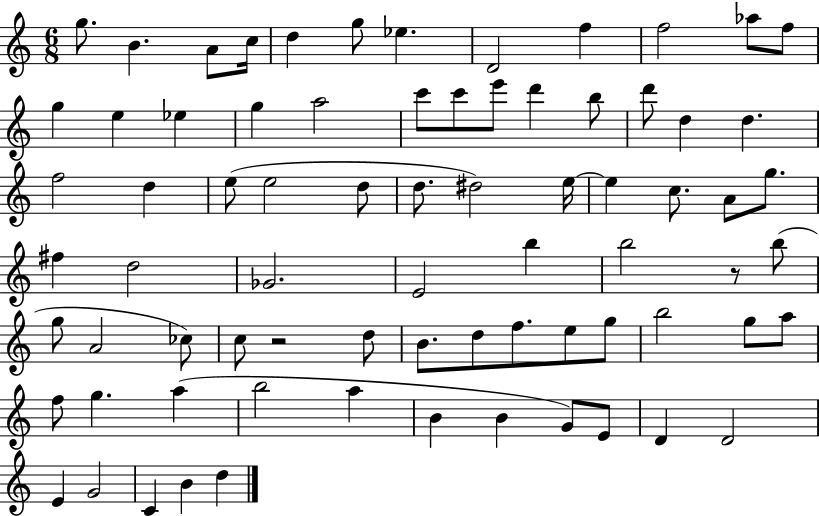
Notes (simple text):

G5/e. B4/q. A4/e C5/s D5/q G5/e Eb5/q. D4/h F5/q F5/h Ab5/e F5/e G5/q E5/q Eb5/q G5/q A5/h C6/e C6/e E6/e D6/q B5/e D6/e D5/q D5/q. F5/h D5/q E5/e E5/h D5/e D5/e. D#5/h E5/s E5/q C5/e. A4/e G5/e. F#5/q D5/h Gb4/h. E4/h B5/q B5/h R/e B5/e G5/e A4/h Cb5/e C5/e R/h D5/e B4/e. D5/e F5/e. E5/e G5/e B5/h G5/e A5/e F5/e G5/q. A5/q B5/h A5/q B4/q B4/q G4/e E4/e D4/q D4/h E4/q G4/h C4/q B4/q D5/q